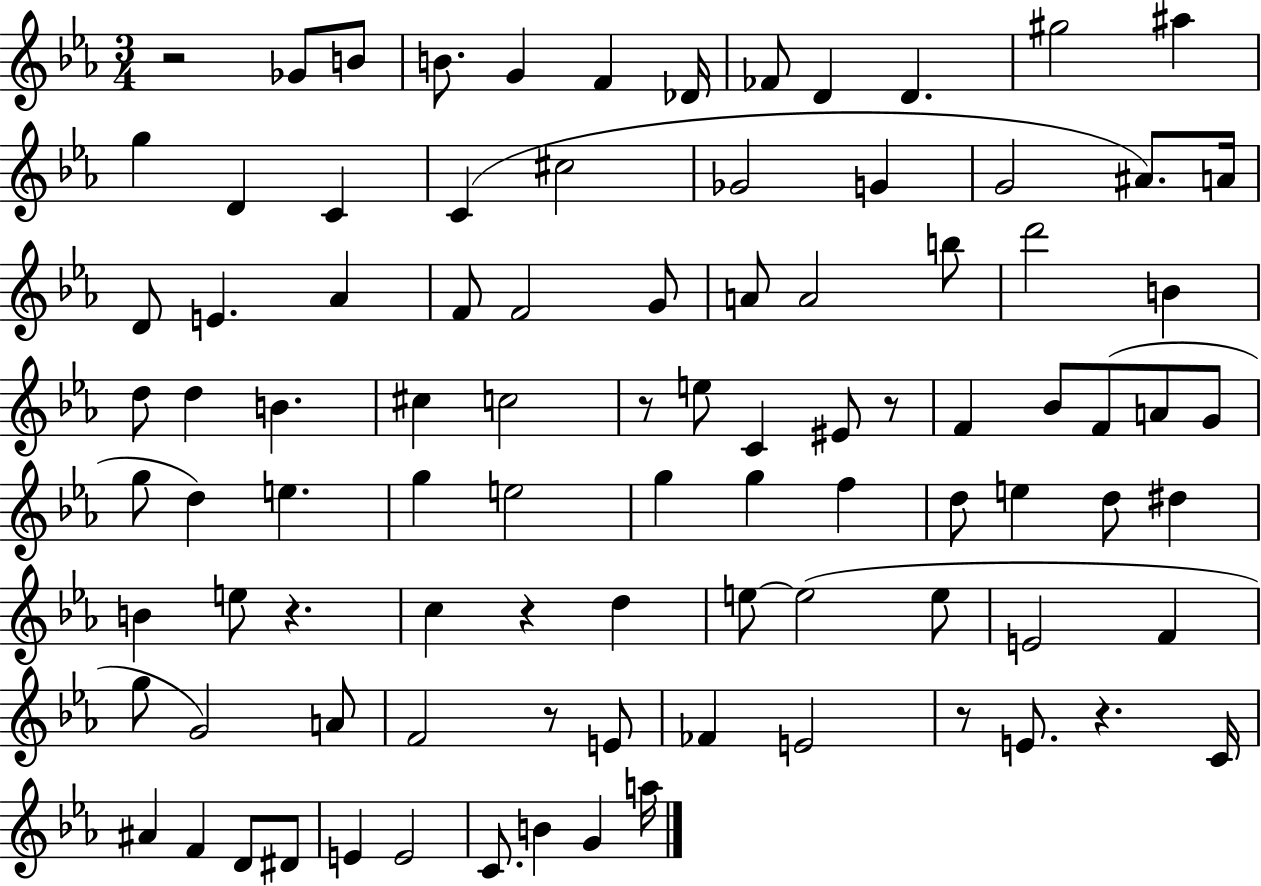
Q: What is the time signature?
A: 3/4